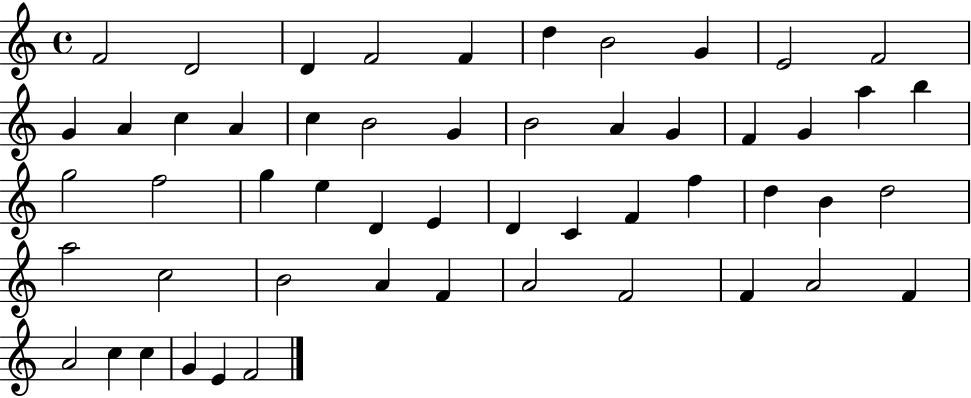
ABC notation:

X:1
T:
M:C
L:1/8
K:C
F4 D4 | D2 F4 F2 | d2 B4 G2 | E4 F4 |
G2 A2 c2 A2 | c2 B4 G2 | B4 A2 G2 | F2 G2 a2 b2 |
g4 f4 | g2 e2 D2 E2 | D2 C2 F2 f2 | d2 B2 d4 |
a4 c4 | B4 A2 F2 | A4 F4 | F2 A4 F2 |
A4 c2 c2 | G2 E2 F4 |]